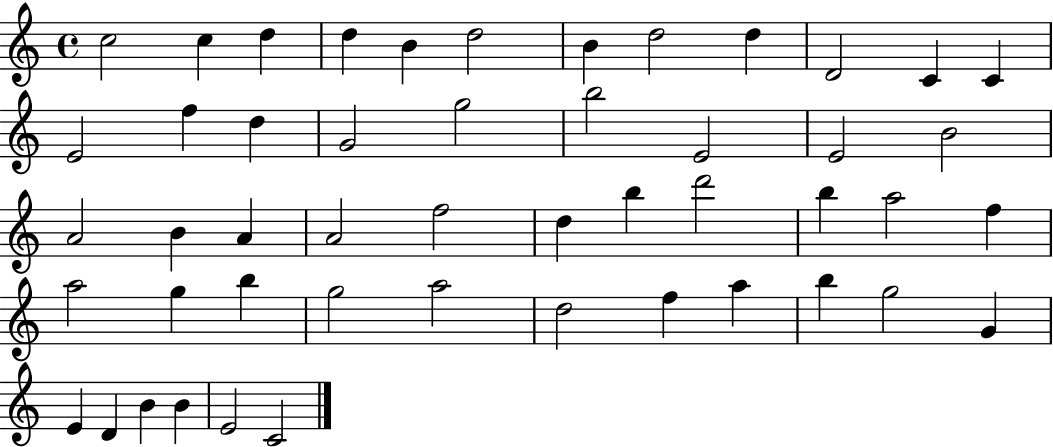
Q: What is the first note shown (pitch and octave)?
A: C5